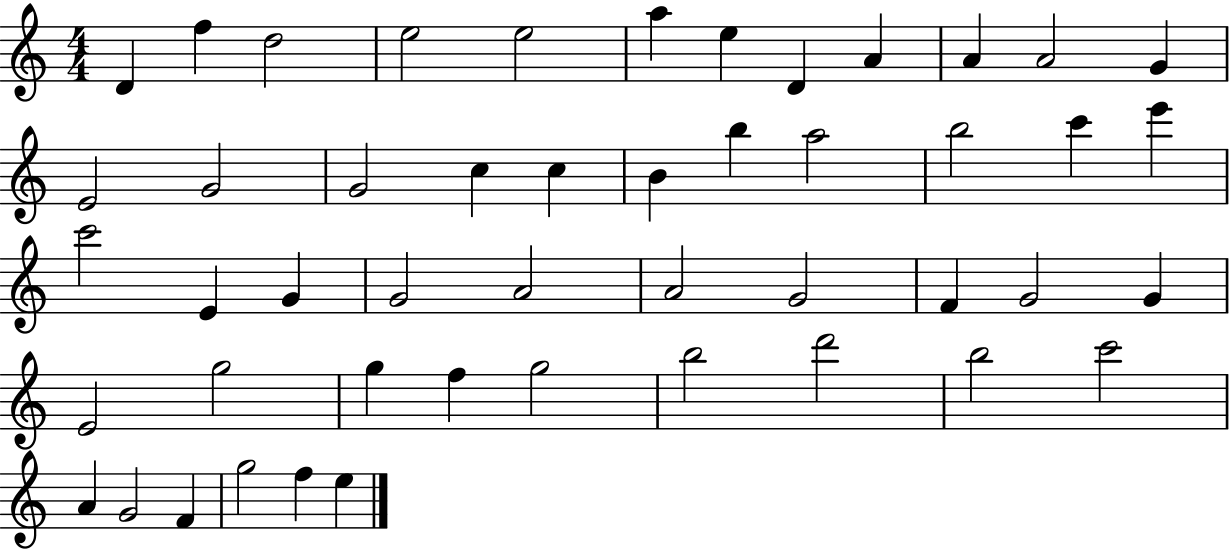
{
  \clef treble
  \numericTimeSignature
  \time 4/4
  \key c \major
  d'4 f''4 d''2 | e''2 e''2 | a''4 e''4 d'4 a'4 | a'4 a'2 g'4 | \break e'2 g'2 | g'2 c''4 c''4 | b'4 b''4 a''2 | b''2 c'''4 e'''4 | \break c'''2 e'4 g'4 | g'2 a'2 | a'2 g'2 | f'4 g'2 g'4 | \break e'2 g''2 | g''4 f''4 g''2 | b''2 d'''2 | b''2 c'''2 | \break a'4 g'2 f'4 | g''2 f''4 e''4 | \bar "|."
}